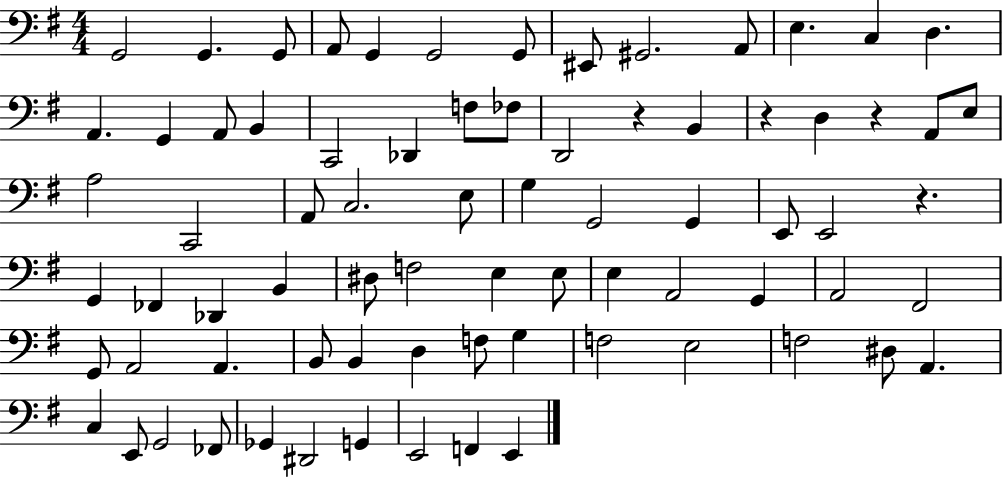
X:1
T:
M:4/4
L:1/8
K:G clef=bass
G,,4 G,,3 G,, | A,, G,,2 G,,4 G,, | ^E,, ^G,,6 A,, | E,3 C,2 D,3 |
A,,3 G,,2 A,, B,,2 | C,,4 _D,,2 =F, _F, | D,,4 z2 B,,2 | z2 D,2 z2 A,, E, |
A,4 C,,4 | A,, C,6 E, | G,2 G,,4 G,,2 | E,, E,,4 z3 |
G,,2 _F,,2 _D,,2 B,,2 | ^D, =F,4 E,2 E, | E,2 A,,4 G,,2 | A,,4 F,,4 |
G,, A,,4 A,,3 | B,, B,,2 D,2 =F, G,2 | =F,4 E,4 | =F,4 ^D, A,,3 |
C,2 E,, G,,4 _F,, | _G,,2 ^D,,4 =G,,2 | E,,4 =F,,2 E,,2 |]